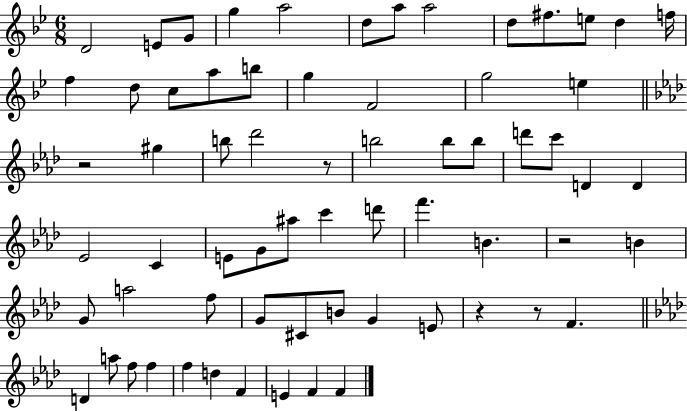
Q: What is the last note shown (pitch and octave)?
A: F4